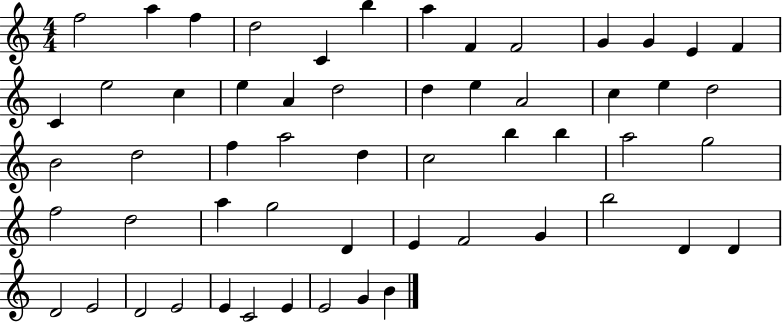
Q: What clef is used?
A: treble